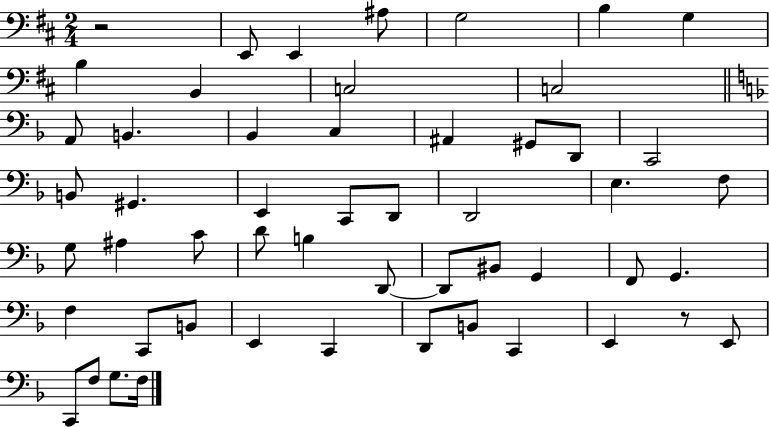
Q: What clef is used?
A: bass